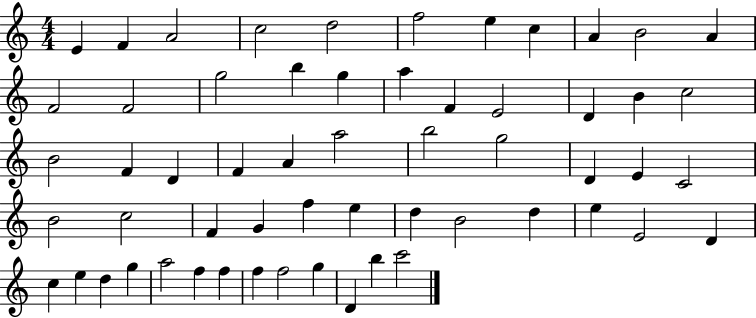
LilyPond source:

{
  \clef treble
  \numericTimeSignature
  \time 4/4
  \key c \major
  e'4 f'4 a'2 | c''2 d''2 | f''2 e''4 c''4 | a'4 b'2 a'4 | \break f'2 f'2 | g''2 b''4 g''4 | a''4 f'4 e'2 | d'4 b'4 c''2 | \break b'2 f'4 d'4 | f'4 a'4 a''2 | b''2 g''2 | d'4 e'4 c'2 | \break b'2 c''2 | f'4 g'4 f''4 e''4 | d''4 b'2 d''4 | e''4 e'2 d'4 | \break c''4 e''4 d''4 g''4 | a''2 f''4 f''4 | f''4 f''2 g''4 | d'4 b''4 c'''2 | \break \bar "|."
}